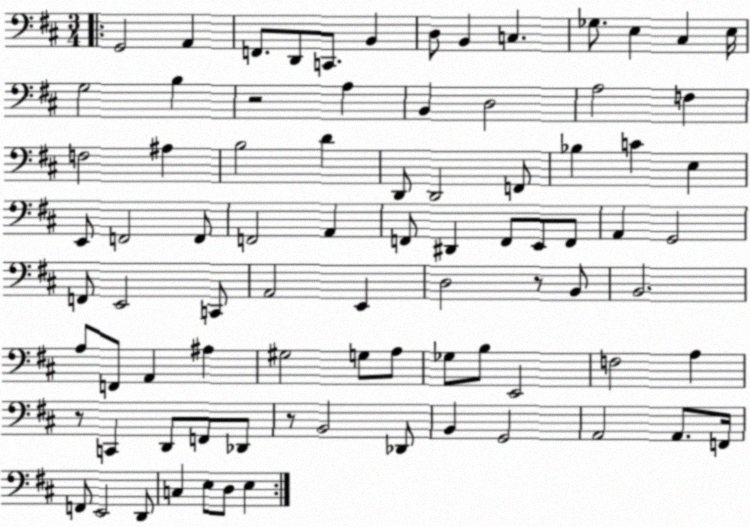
X:1
T:
M:3/4
L:1/8
K:D clef=bass
|: G,,4 A,,2 | =F,,3/2 D,, =C,,3/2 B,,2 | D, B,,2 =C,3 | _G,3/2 E,2 C,2 E,/2 |
G,4 B,2 | z4 A,2 | B,,2 D,4 | A,4 =F,2 |
=F,4 ^A,2 | B,4 D2 | D,, D,,4 =F,, | _B,2 =C2 E,2 |
E,, =F,,4 =F,, | =F,,4 A,,2 | =F,, ^D,,2 =F,, E,, =F,, | A,,2 G,,4 |
=F,, E,,4 =C,, | A,,4 E,,2 | D,4 z B,, | B,,6 |
A, =F,, A,,2 ^A,2 | ^G,4 =G, A, | _G, B, E,,4 | =F,4 A,2 |
z =C,,2 D,, =F,, _D,, | z B,,4 _D,, | B,,2 G,,4 | A,,4 A,,3/2 =F,,/2 |
=F,, E,,4 D,, | =C,2 E, D, E,2 :|